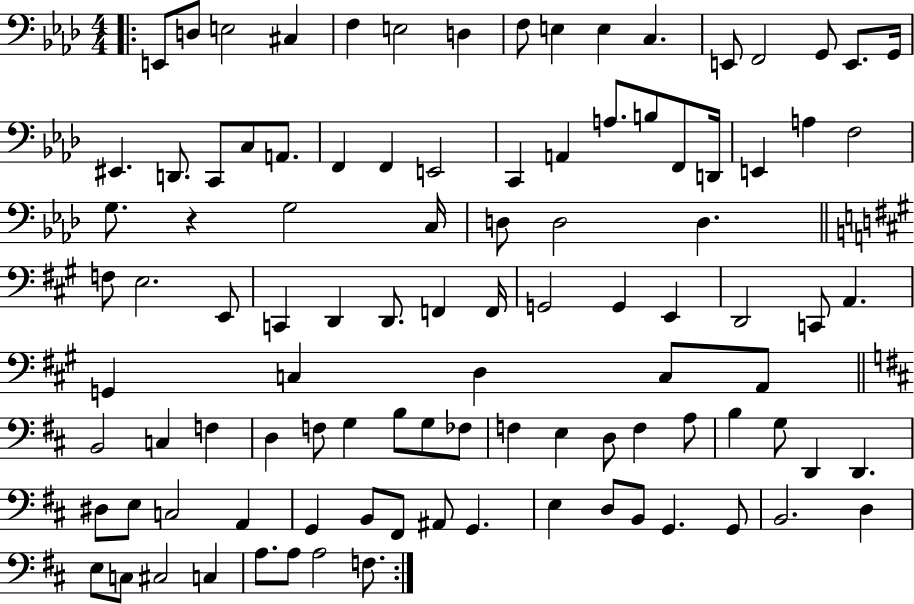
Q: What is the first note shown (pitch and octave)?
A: E2